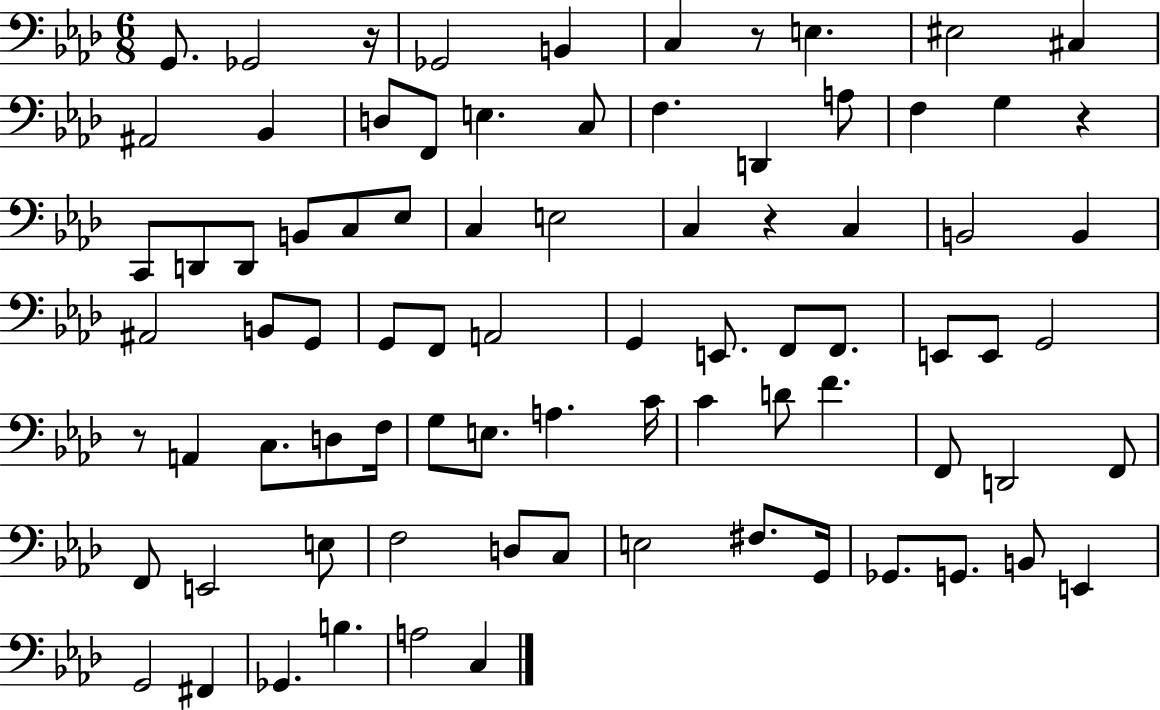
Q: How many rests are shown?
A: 5